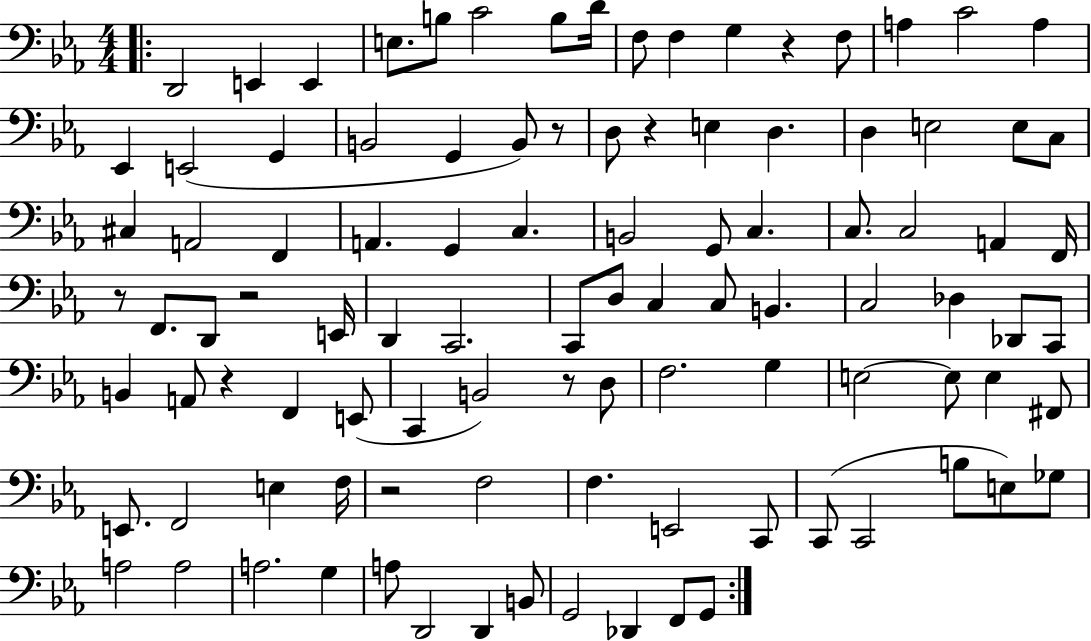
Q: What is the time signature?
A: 4/4